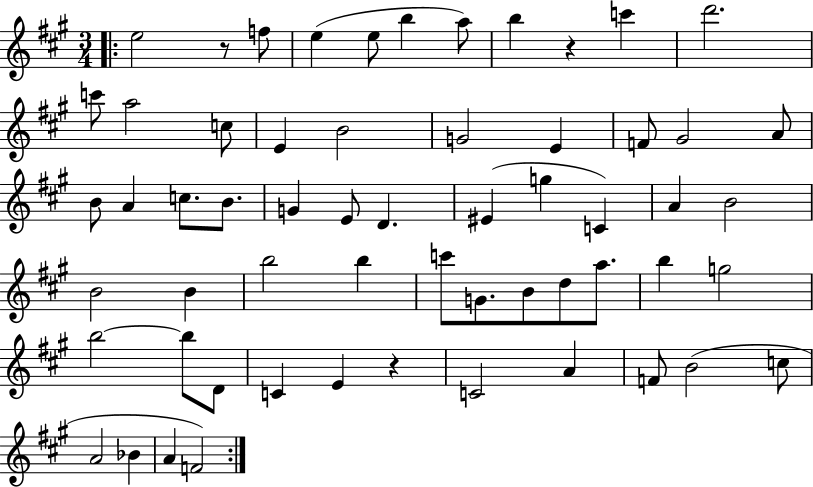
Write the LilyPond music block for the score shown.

{
  \clef treble
  \numericTimeSignature
  \time 3/4
  \key a \major
  \repeat volta 2 { \bar ".|:" e''2 r8 f''8 | e''4( e''8 b''4 a''8) | b''4 r4 c'''4 | d'''2. | \break c'''8 a''2 c''8 | e'4 b'2 | g'2 e'4 | f'8 gis'2 a'8 | \break b'8 a'4 c''8. b'8. | g'4 e'8 d'4. | eis'4( g''4 c'4) | a'4 b'2 | \break b'2 b'4 | b''2 b''4 | c'''8 g'8. b'8 d''8 a''8. | b''4 g''2 | \break b''2~ b''8 d'8 | c'4 e'4 r4 | c'2 a'4 | f'8 b'2( c''8 | \break a'2 bes'4 | a'4 f'2) | }
}